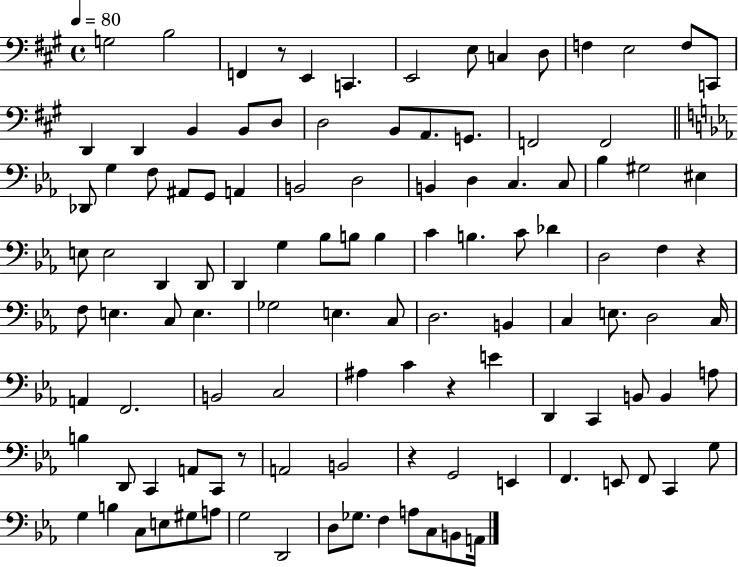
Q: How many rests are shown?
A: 5